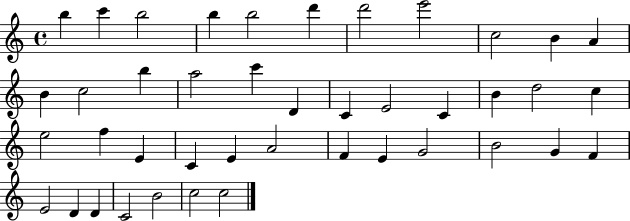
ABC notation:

X:1
T:
M:C
L:1/8
K:C
b2 c'2 b4 | b2 b4 d'2 | d'4 e'4 | c4 B2 A2 |
B2 c4 b2 | a4 c'2 D2 | C2 E4 C2 | B2 d4 c2 |
e4 f2 E2 | C2 E2 A4 | F2 E2 G4 | B4 G2 F2 |
E4 D2 D2 | C4 B4 | c4 c4 |]